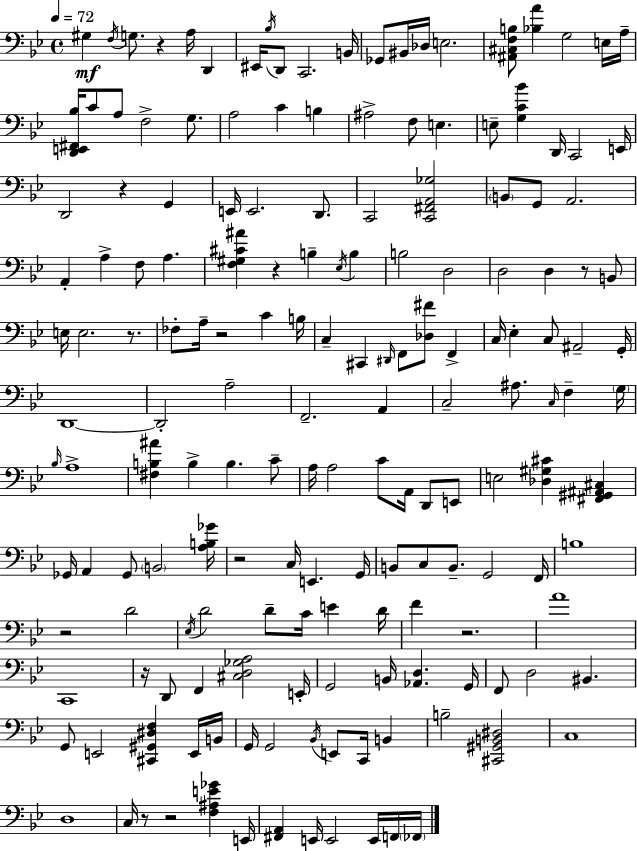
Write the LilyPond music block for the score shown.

{
  \clef bass
  \time 4/4
  \defaultTimeSignature
  \key g \minor
  \tempo 4 = 72
  gis4\mf \acciaccatura { f16 } g8. r4 a16 d,4 | eis,16 \acciaccatura { bes16 } d,8 c,2. b,16 | ges,8 bis,16 des16 e2. | <ais, cis f b>8 <bes a'>4 g2 e16 a16-- | \break <d, e, fis, bes>16 c'8 a8 f2-> g8. | a2 c'4 b4 | ais2-> f8 e4. | e8-- <g c' bes'>4 d,16 c,2 e,16 | \break d,2 r4 g,4 | e,16 e,2. d,8. | c,2 <c, fis, a, ges>2 | \parenthesize b,8 g,8 a,2. | \break a,4-. a4-> f8 a4. | <f gis cis' ais'>4 r4 b4-- \acciaccatura { ees16 } b4 | b2 d2 | d2 d4 r8 b,8 | \break e16 e2. r8. | fes8-. a16-- r2 c'4 b16 | c4-- cis,4 \grace { dis,16 } f,8 <des fis'>8 f,4-> | c16 ees4-. c8 ais,2-- g,16-. | \break d,1~ | d,2-. a2-- | f,2.-- a,4 | c2-- ais8. \grace { c16 } f4-- \parenthesize g16 | \break \grace { bes16 } a1-> | <fis b ais'>4 b4-> b4. c'8-- | a16 a2 c'8 a,16 d,8 e,8 | e2 <des gis cis'>4 <fis, gis, ais, cis>4 | \break ges,16 a,4 ges,8 \parenthesize b,2 <a b ges'>16 | r2 c16 e,4. g,16 | b,8 c8 b,8.-- g,2 f,16 | b1 | \break r2 d'2 | \acciaccatura { ees16 } d'2 d'8-- c'16 e'4 d'16 | f'4 r2. | a'1 | \break c,1 | r16 d,8 f,4 <cis d ges a>2 e,16-. | g,2 b,16 <aes, d>4. g,16 | f,8 d2 bis,4. | \break g,8 e,2 <cis, gis, dis f>4 e,16 b,16 | g,16 g,2 \acciaccatura { bes,16 } e,8 c,16 b,4 | b2-- <cis, gis, b, dis>2 | c1 | \break d1 | c16 r8 r2 <f ais e' ges'>4 e,16 | <fis, a,>4 e,16 e,2 e,16 f,16 \parenthesize fes,16 | \bar "|."
}